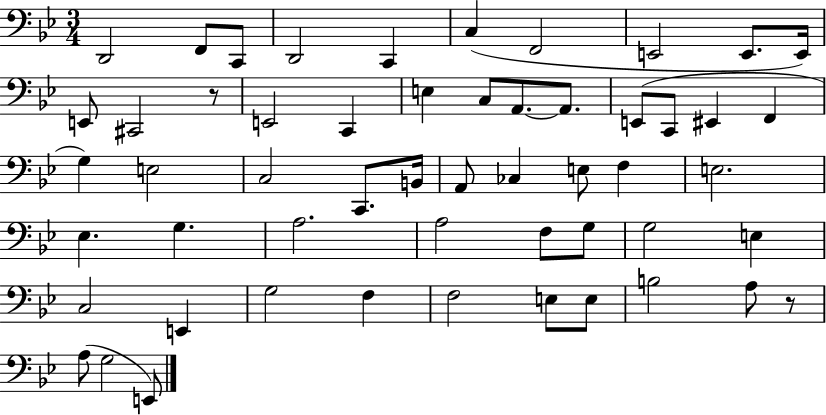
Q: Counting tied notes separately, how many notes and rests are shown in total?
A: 54